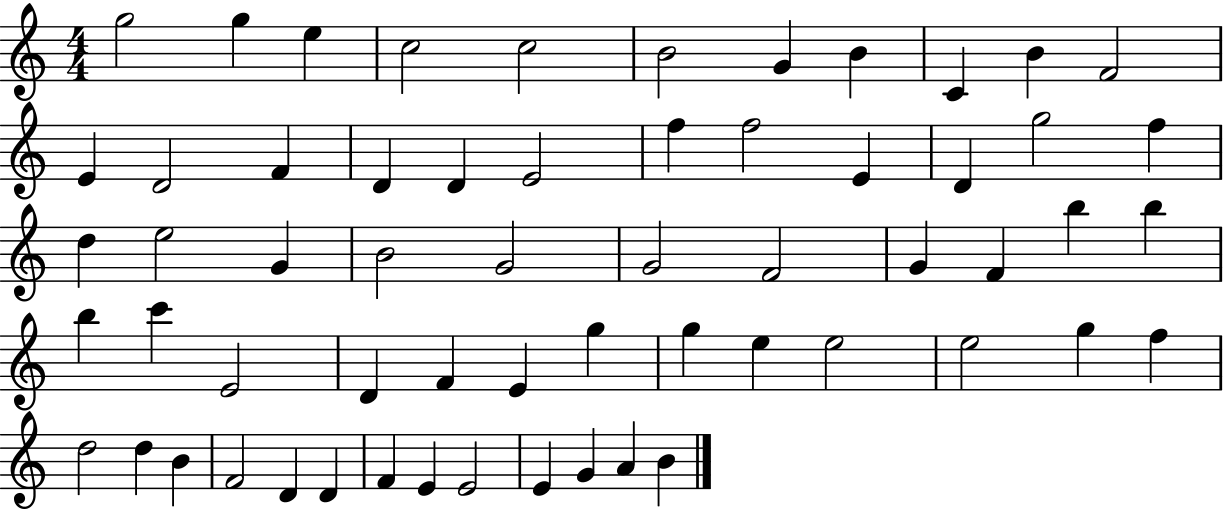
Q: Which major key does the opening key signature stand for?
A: C major